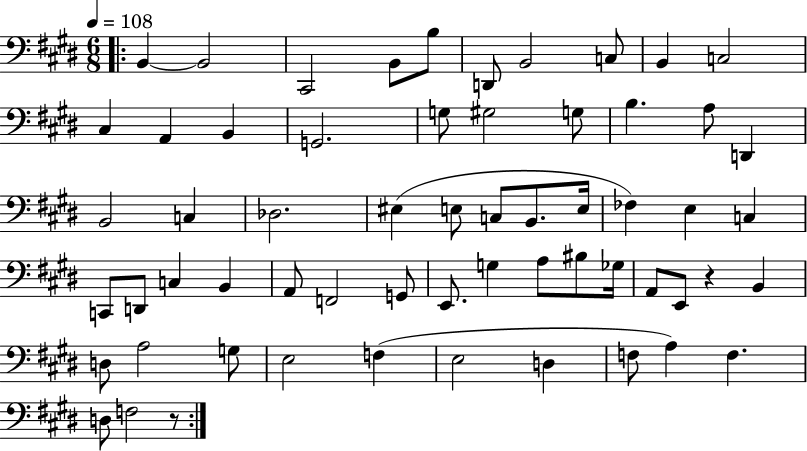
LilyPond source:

{
  \clef bass
  \numericTimeSignature
  \time 6/8
  \key e \major
  \tempo 4 = 108
  \repeat volta 2 { \bar ".|:" b,4~ b,2 | cis,2 b,8 b8 | d,8 b,2 c8 | b,4 c2 | \break cis4 a,4 b,4 | g,2. | g8 gis2 g8 | b4. a8 d,4 | \break b,2 c4 | des2. | eis4( e8 c8 b,8. e16 | fes4) e4 c4 | \break c,8 d,8 c4 b,4 | a,8 f,2 g,8 | e,8. g4 a8 bis8 ges16 | a,8 e,8 r4 b,4 | \break d8 a2 g8 | e2 f4( | e2 d4 | f8 a4) f4. | \break d8 f2 r8 | }
}